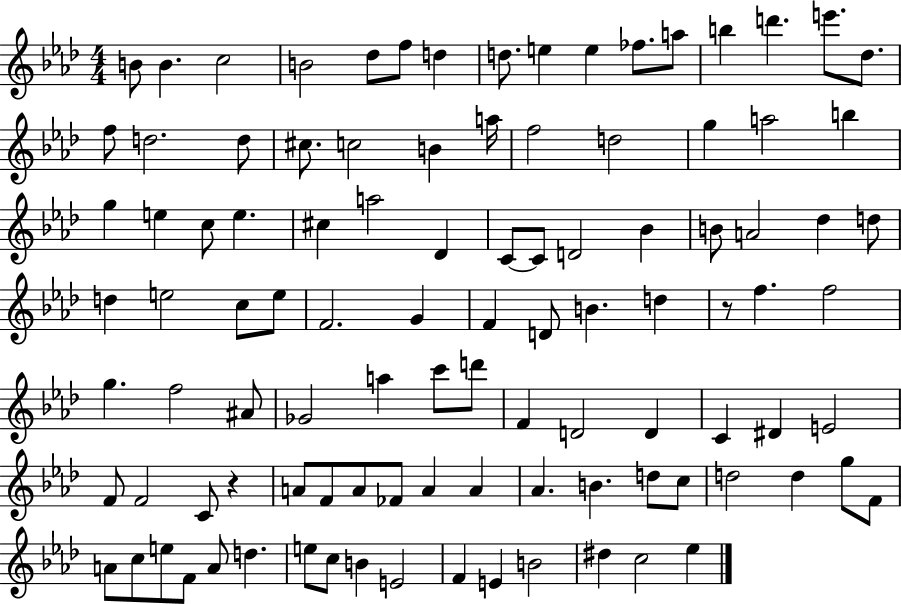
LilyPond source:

{
  \clef treble
  \numericTimeSignature
  \time 4/4
  \key aes \major
  b'8 b'4. c''2 | b'2 des''8 f''8 d''4 | d''8. e''4 e''4 fes''8. a''8 | b''4 d'''4. e'''8. des''8. | \break f''8 d''2. d''8 | cis''8. c''2 b'4 a''16 | f''2 d''2 | g''4 a''2 b''4 | \break g''4 e''4 c''8 e''4. | cis''4 a''2 des'4 | c'8~ c'8 d'2 bes'4 | b'8 a'2 des''4 d''8 | \break d''4 e''2 c''8 e''8 | f'2. g'4 | f'4 d'8 b'4. d''4 | r8 f''4. f''2 | \break g''4. f''2 ais'8 | ges'2 a''4 c'''8 d'''8 | f'4 d'2 d'4 | c'4 dis'4 e'2 | \break f'8 f'2 c'8 r4 | a'8 f'8 a'8 fes'8 a'4 a'4 | aes'4. b'4. d''8 c''8 | d''2 d''4 g''8 f'8 | \break a'8 c''8 e''8 f'8 a'8 d''4. | e''8 c''8 b'4 e'2 | f'4 e'4 b'2 | dis''4 c''2 ees''4 | \break \bar "|."
}